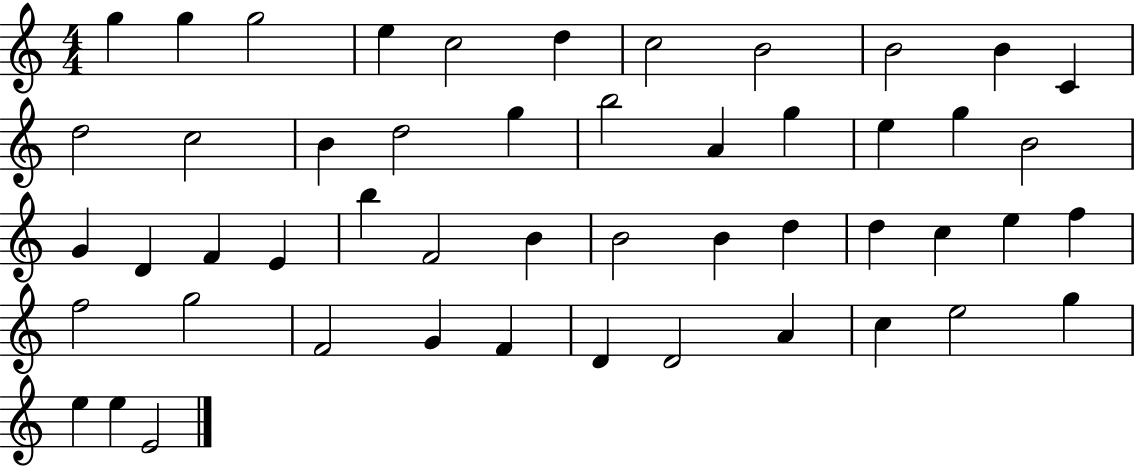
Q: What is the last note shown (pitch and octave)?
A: E4